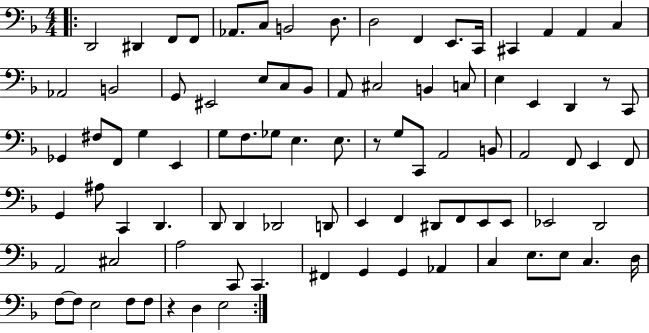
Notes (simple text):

D2/h D#2/q F2/e F2/e Ab2/e. C3/e B2/h D3/e. D3/h F2/q E2/e. C2/s C#2/q A2/q A2/q C3/q Ab2/h B2/h G2/e E#2/h E3/e C3/e Bb2/e A2/e C#3/h B2/q C3/e E3/q E2/q D2/q R/e C2/e Gb2/q F#3/e F2/e G3/q E2/q G3/e F3/e. Gb3/e E3/q. E3/e. R/e G3/e C2/e A2/h B2/e A2/h F2/e E2/q F2/e G2/q A#3/e C2/q D2/q. D2/e D2/q Db2/h D2/e E2/q F2/q D#2/e F2/e E2/e E2/e Eb2/h D2/h A2/h C#3/h A3/h C2/e C2/q. F#2/q G2/q G2/q Ab2/q C3/q E3/e. E3/e C3/q. D3/s F3/e F3/e E3/h F3/e F3/e R/q D3/q E3/h